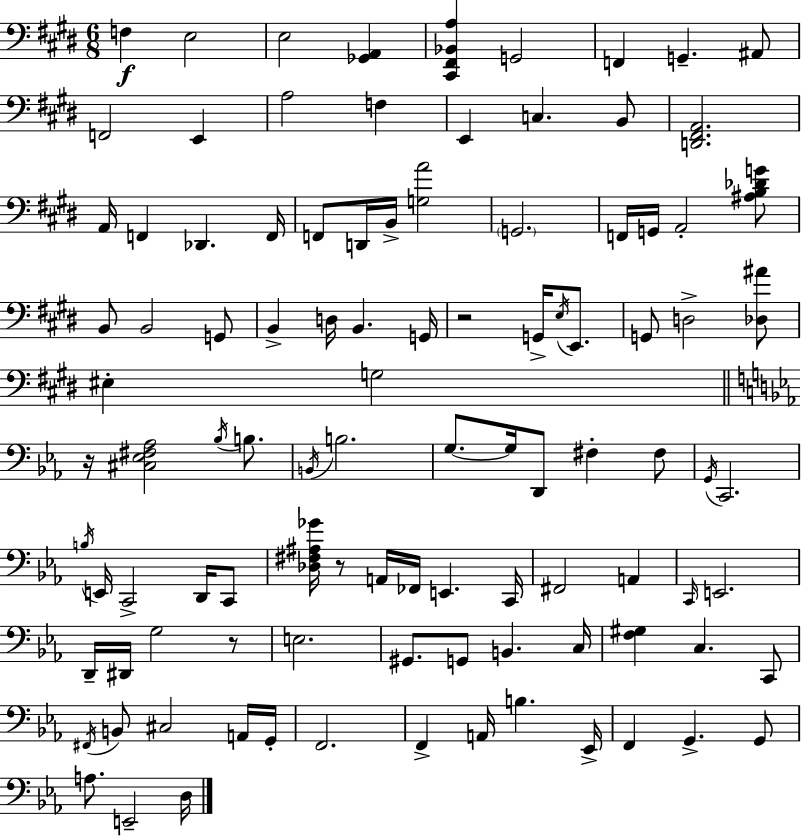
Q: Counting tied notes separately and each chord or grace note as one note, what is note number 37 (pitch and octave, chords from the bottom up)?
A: G2